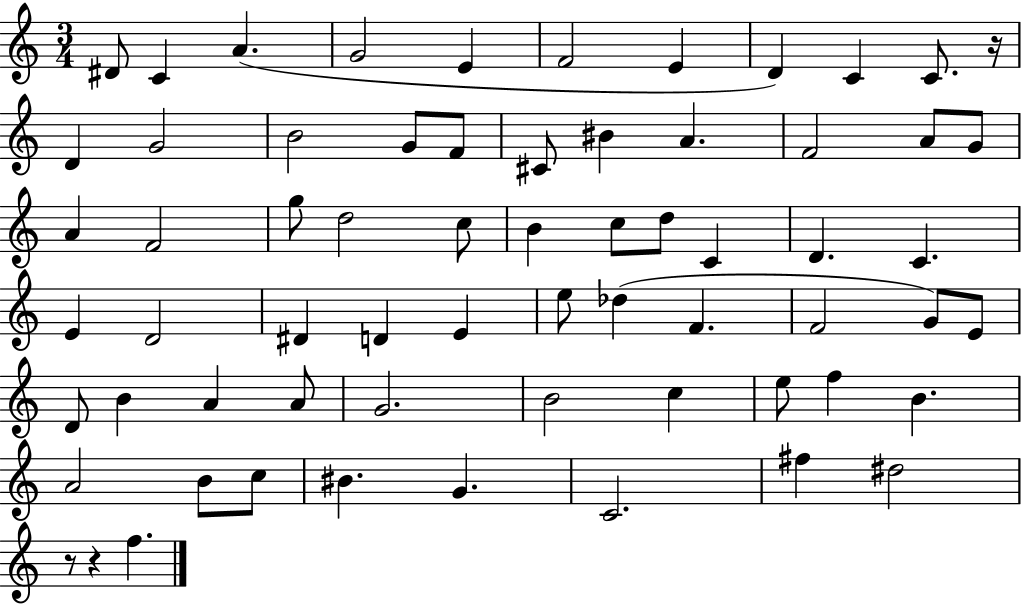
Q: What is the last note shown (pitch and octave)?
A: F5